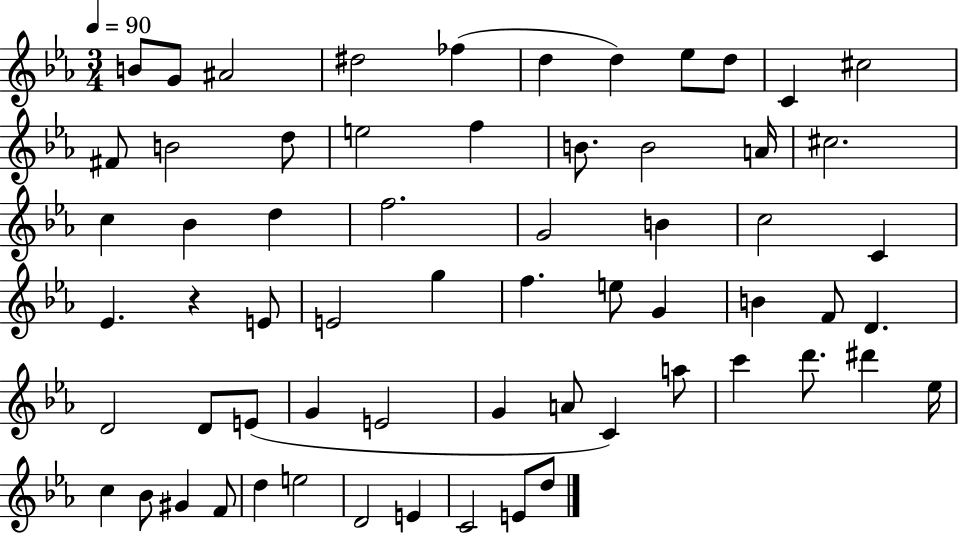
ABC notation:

X:1
T:
M:3/4
L:1/8
Q:1/4=90
K:Eb
=B G ^A4 | ^d4 (_f2 | d2 d2) e d | C2 ^c4 |
^F =B4 d | =e4 f2 | =B3/2 =B4 =A/2 | ^c6 |
c2 B2 d2 | f6 | G4 =B2 | c4 C2 |
E3 z2 =E | =E4 g2 | f3 =e G2 | =B2 F D3 |
D4 D (=E | G2 =E4 | G2 =A C2) =a | c'2 d'3/2 ^d'2 e/2 |
c2 B ^G2 F | d2 =e4 | D4 =E2 | C4 =E d |]